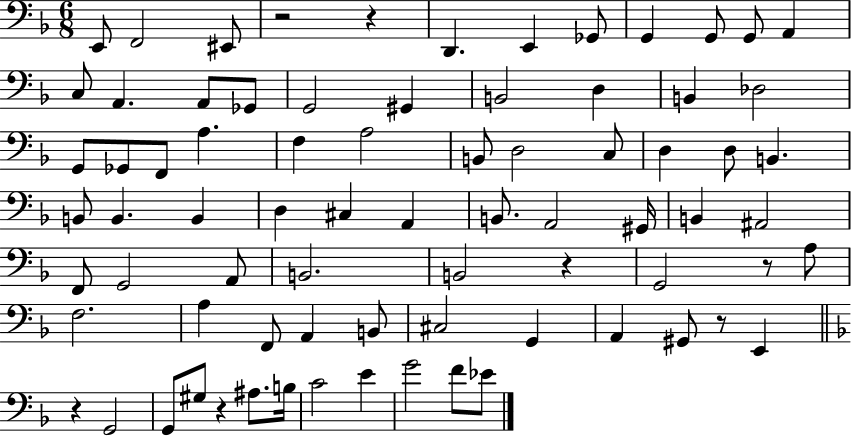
{
  \clef bass
  \numericTimeSignature
  \time 6/8
  \key f \major
  e,8 f,2 eis,8 | r2 r4 | d,4. e,4 ges,8 | g,4 g,8 g,8 a,4 | \break c8 a,4. a,8 ges,8 | g,2 gis,4 | b,2 d4 | b,4 des2 | \break g,8 ges,8 f,8 a4. | f4 a2 | b,8 d2 c8 | d4 d8 b,4. | \break b,8 b,4. b,4 | d4 cis4 a,4 | b,8. a,2 gis,16 | b,4 ais,2 | \break f,8 g,2 a,8 | b,2. | b,2 r4 | g,2 r8 a8 | \break f2. | a4 f,8 a,4 b,8 | cis2 g,4 | a,4 gis,8 r8 e,4 | \break \bar "||" \break \key d \minor r4 g,2 | g,8 gis8 r4 ais8. b16 | c'2 e'4 | g'2 f'8 ees'8 | \break \bar "|."
}